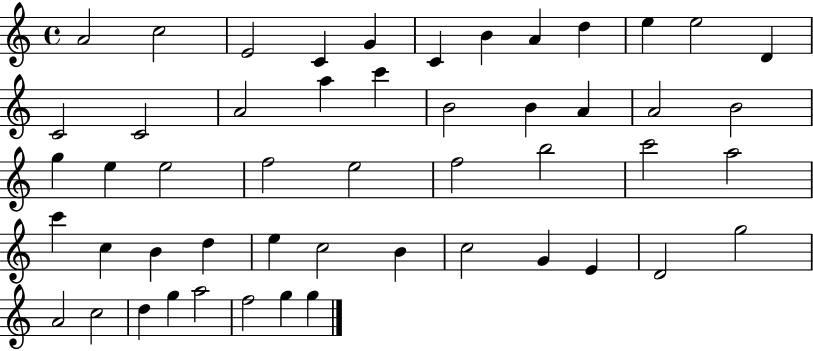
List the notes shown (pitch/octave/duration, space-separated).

A4/h C5/h E4/h C4/q G4/q C4/q B4/q A4/q D5/q E5/q E5/h D4/q C4/h C4/h A4/h A5/q C6/q B4/h B4/q A4/q A4/h B4/h G5/q E5/q E5/h F5/h E5/h F5/h B5/h C6/h A5/h C6/q C5/q B4/q D5/q E5/q C5/h B4/q C5/h G4/q E4/q D4/h G5/h A4/h C5/h D5/q G5/q A5/h F5/h G5/q G5/q